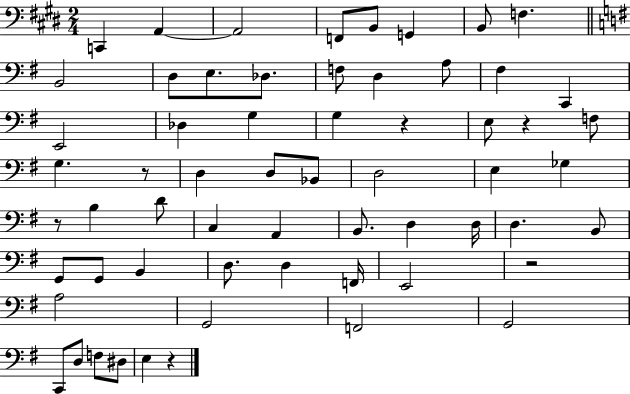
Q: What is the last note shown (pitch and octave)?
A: E3